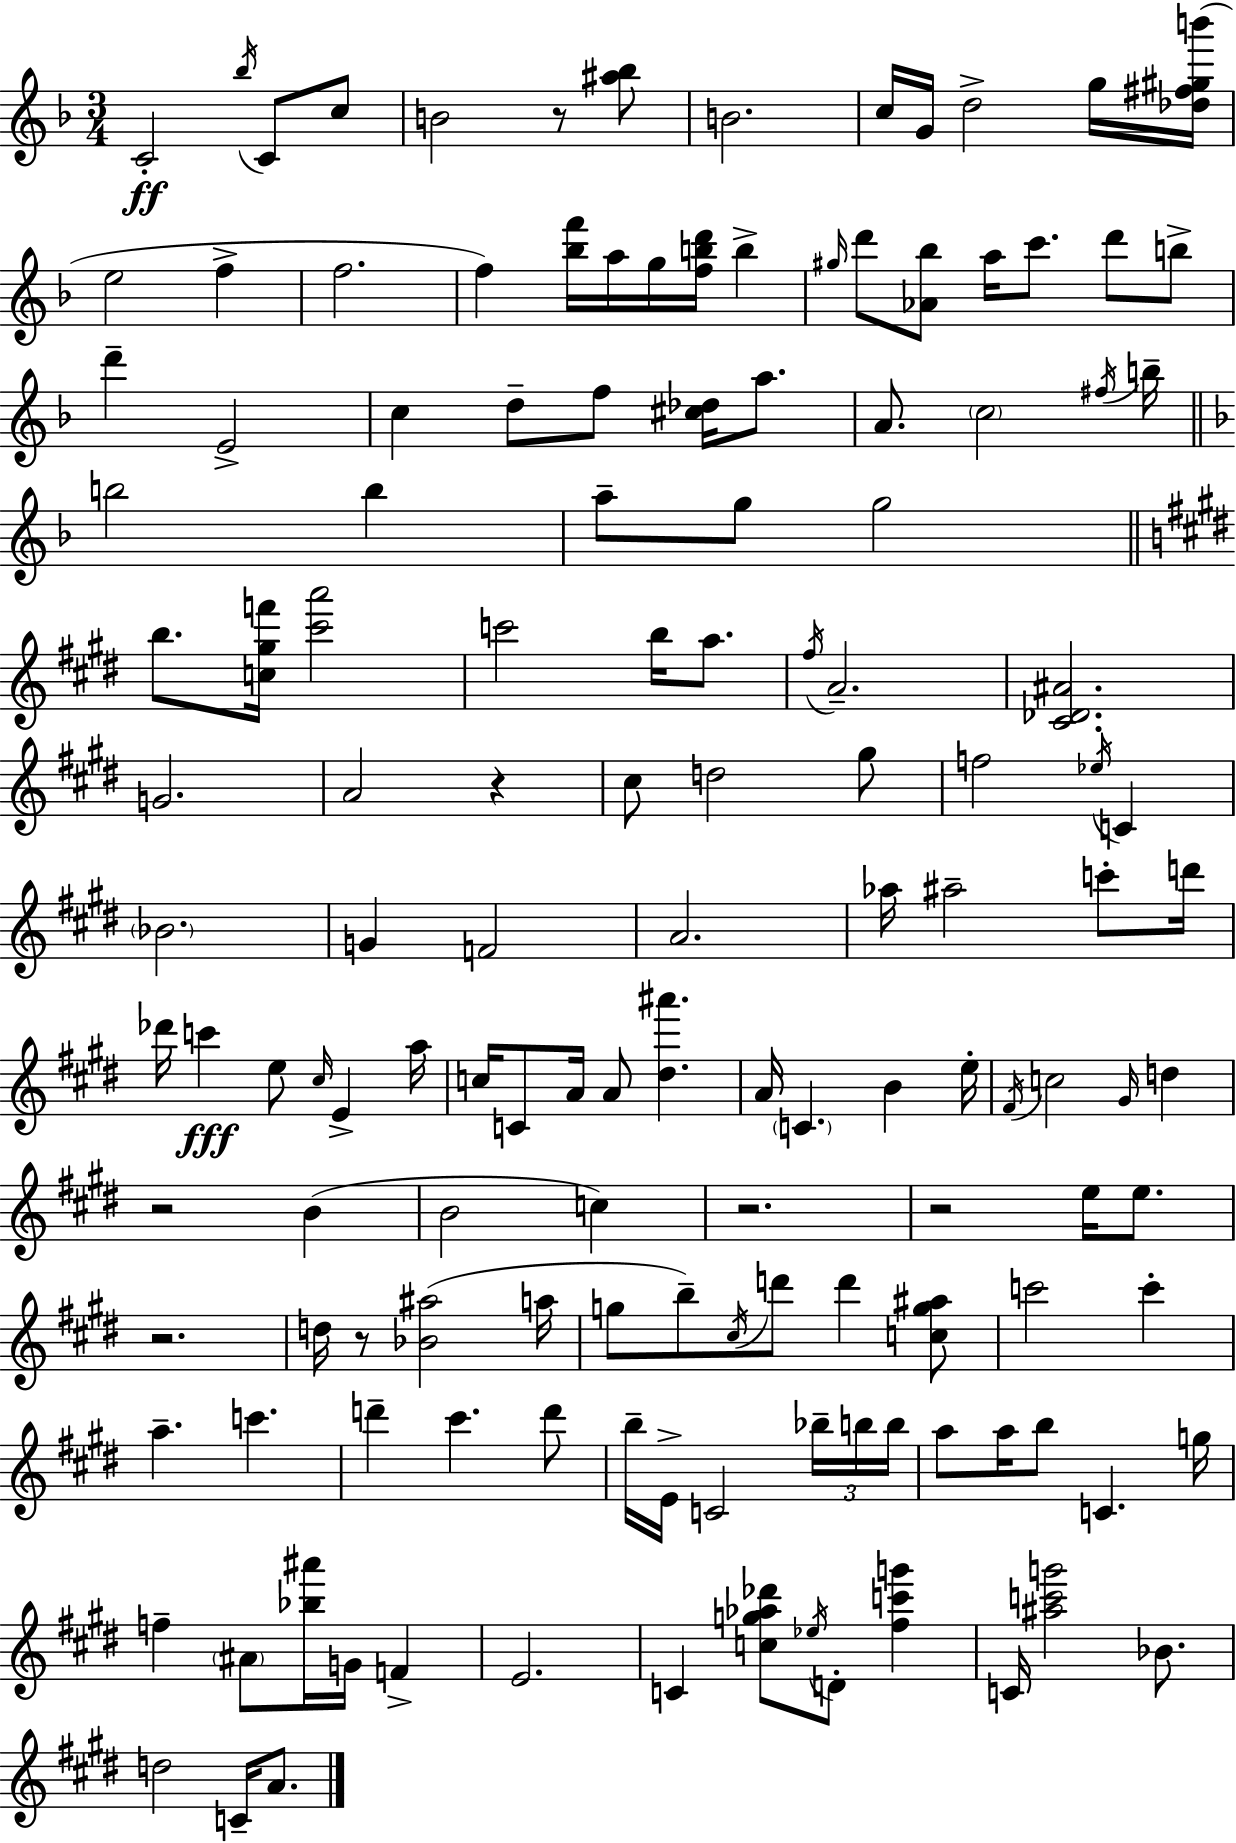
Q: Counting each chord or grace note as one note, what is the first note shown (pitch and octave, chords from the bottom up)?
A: C4